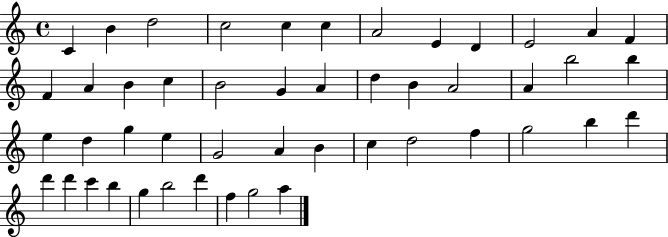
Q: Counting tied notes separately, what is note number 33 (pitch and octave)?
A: C5